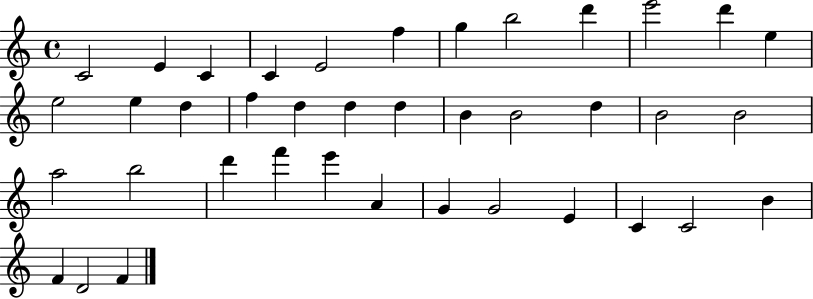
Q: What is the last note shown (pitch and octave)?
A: F4